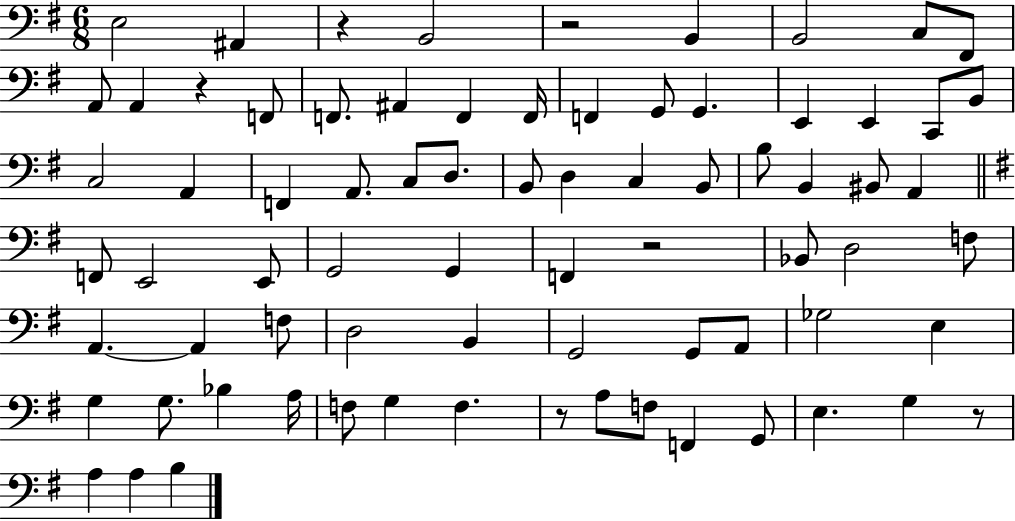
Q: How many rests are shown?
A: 6